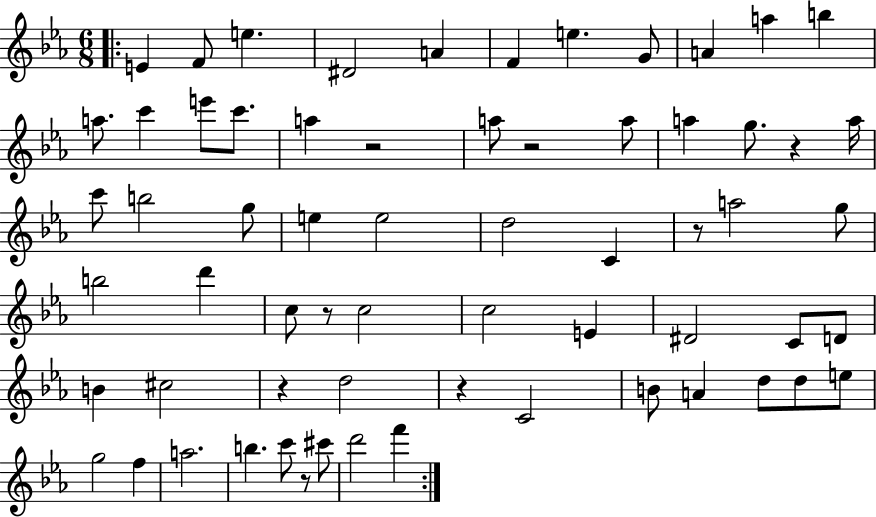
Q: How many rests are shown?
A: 8